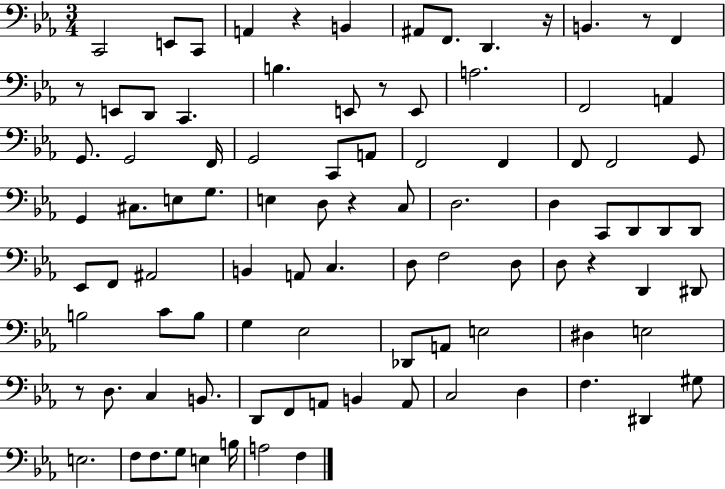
{
  \clef bass
  \numericTimeSignature
  \time 3/4
  \key ees \major
  c,2 e,8 c,8 | a,4 r4 b,4 | ais,8 f,8. d,4. r16 | b,4. r8 f,4 | \break r8 e,8 d,8 c,4. | b4. e,8 r8 e,8 | a2. | f,2 a,4 | \break g,8. g,2 f,16 | g,2 c,8 a,8 | f,2 f,4 | f,8 f,2 g,8 | \break g,4 cis8. e8 g8. | e4 d8 r4 c8 | d2. | d4 c,8 d,8 d,8 d,8 | \break ees,8 f,8 ais,2 | b,4 a,8 c4. | d8 f2 d8 | d8 r4 d,4 dis,8 | \break b2 c'8 b8 | g4 ees2 | des,8 a,8 e2 | dis4 e2 | \break r8 d8. c4 b,8. | d,8 f,8 a,8 b,4 a,8 | c2 d4 | f4. dis,4 gis8 | \break e2. | f8 f8. g8 e4 b16 | a2 f4 | \bar "|."
}